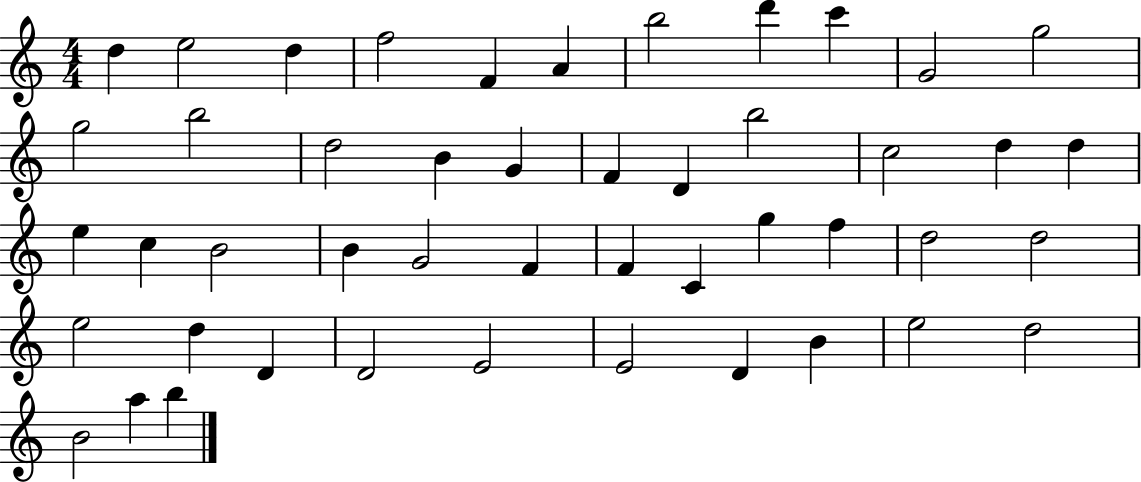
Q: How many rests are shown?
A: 0